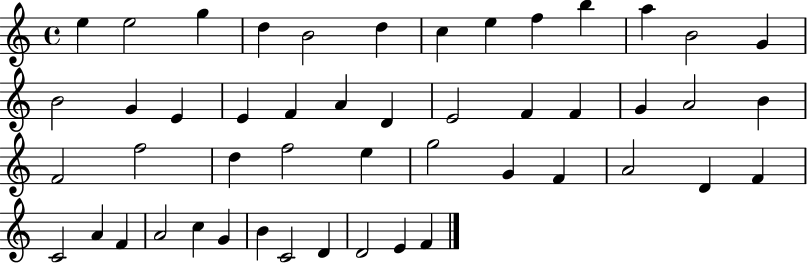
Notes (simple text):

E5/q E5/h G5/q D5/q B4/h D5/q C5/q E5/q F5/q B5/q A5/q B4/h G4/q B4/h G4/q E4/q E4/q F4/q A4/q D4/q E4/h F4/q F4/q G4/q A4/h B4/q F4/h F5/h D5/q F5/h E5/q G5/h G4/q F4/q A4/h D4/q F4/q C4/h A4/q F4/q A4/h C5/q G4/q B4/q C4/h D4/q D4/h E4/q F4/q